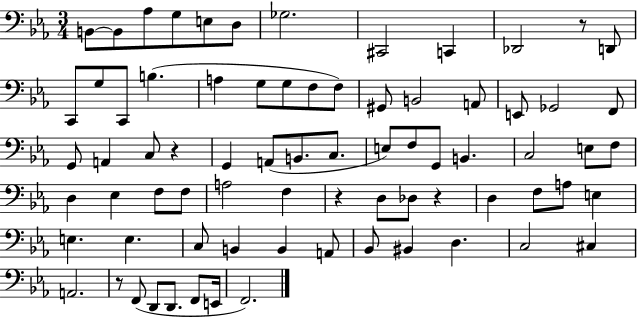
B2/e B2/e Ab3/e G3/e E3/e D3/e Gb3/h. C#2/h C2/q Db2/h R/e D2/e C2/e G3/e C2/e B3/q. A3/q G3/e G3/e F3/e F3/e G#2/e B2/h A2/e E2/e Gb2/h F2/e G2/e A2/q C3/e R/q G2/q A2/e B2/e. C3/e. E3/e F3/e G2/e B2/q. C3/h E3/e F3/e D3/q Eb3/q F3/e F3/e A3/h F3/q R/q D3/e Db3/e R/q D3/q F3/e A3/e E3/q E3/q. E3/q. C3/e B2/q B2/q A2/e Bb2/e B#2/q D3/q. C3/h C#3/q A2/h. R/e F2/e D2/e D2/e. F2/e E2/s F2/h.